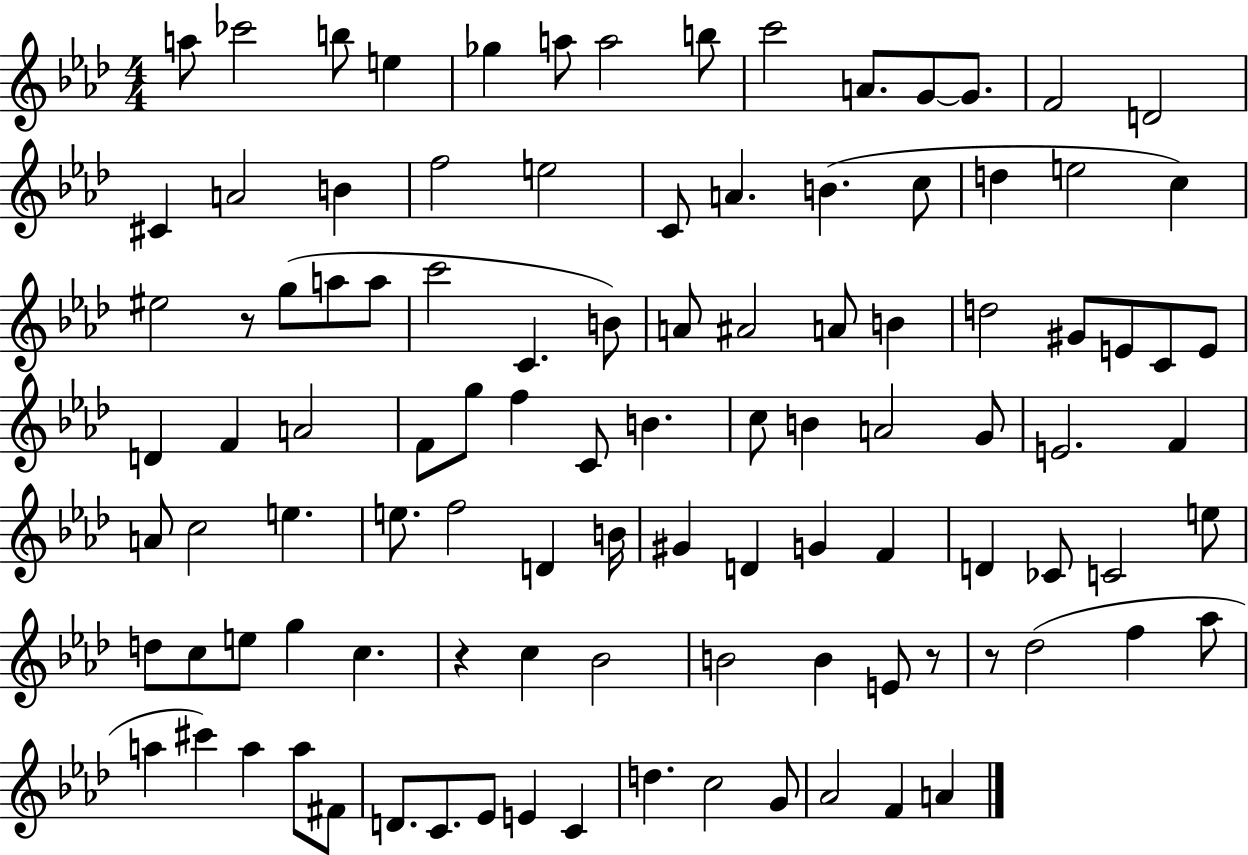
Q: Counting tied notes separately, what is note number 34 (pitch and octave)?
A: A4